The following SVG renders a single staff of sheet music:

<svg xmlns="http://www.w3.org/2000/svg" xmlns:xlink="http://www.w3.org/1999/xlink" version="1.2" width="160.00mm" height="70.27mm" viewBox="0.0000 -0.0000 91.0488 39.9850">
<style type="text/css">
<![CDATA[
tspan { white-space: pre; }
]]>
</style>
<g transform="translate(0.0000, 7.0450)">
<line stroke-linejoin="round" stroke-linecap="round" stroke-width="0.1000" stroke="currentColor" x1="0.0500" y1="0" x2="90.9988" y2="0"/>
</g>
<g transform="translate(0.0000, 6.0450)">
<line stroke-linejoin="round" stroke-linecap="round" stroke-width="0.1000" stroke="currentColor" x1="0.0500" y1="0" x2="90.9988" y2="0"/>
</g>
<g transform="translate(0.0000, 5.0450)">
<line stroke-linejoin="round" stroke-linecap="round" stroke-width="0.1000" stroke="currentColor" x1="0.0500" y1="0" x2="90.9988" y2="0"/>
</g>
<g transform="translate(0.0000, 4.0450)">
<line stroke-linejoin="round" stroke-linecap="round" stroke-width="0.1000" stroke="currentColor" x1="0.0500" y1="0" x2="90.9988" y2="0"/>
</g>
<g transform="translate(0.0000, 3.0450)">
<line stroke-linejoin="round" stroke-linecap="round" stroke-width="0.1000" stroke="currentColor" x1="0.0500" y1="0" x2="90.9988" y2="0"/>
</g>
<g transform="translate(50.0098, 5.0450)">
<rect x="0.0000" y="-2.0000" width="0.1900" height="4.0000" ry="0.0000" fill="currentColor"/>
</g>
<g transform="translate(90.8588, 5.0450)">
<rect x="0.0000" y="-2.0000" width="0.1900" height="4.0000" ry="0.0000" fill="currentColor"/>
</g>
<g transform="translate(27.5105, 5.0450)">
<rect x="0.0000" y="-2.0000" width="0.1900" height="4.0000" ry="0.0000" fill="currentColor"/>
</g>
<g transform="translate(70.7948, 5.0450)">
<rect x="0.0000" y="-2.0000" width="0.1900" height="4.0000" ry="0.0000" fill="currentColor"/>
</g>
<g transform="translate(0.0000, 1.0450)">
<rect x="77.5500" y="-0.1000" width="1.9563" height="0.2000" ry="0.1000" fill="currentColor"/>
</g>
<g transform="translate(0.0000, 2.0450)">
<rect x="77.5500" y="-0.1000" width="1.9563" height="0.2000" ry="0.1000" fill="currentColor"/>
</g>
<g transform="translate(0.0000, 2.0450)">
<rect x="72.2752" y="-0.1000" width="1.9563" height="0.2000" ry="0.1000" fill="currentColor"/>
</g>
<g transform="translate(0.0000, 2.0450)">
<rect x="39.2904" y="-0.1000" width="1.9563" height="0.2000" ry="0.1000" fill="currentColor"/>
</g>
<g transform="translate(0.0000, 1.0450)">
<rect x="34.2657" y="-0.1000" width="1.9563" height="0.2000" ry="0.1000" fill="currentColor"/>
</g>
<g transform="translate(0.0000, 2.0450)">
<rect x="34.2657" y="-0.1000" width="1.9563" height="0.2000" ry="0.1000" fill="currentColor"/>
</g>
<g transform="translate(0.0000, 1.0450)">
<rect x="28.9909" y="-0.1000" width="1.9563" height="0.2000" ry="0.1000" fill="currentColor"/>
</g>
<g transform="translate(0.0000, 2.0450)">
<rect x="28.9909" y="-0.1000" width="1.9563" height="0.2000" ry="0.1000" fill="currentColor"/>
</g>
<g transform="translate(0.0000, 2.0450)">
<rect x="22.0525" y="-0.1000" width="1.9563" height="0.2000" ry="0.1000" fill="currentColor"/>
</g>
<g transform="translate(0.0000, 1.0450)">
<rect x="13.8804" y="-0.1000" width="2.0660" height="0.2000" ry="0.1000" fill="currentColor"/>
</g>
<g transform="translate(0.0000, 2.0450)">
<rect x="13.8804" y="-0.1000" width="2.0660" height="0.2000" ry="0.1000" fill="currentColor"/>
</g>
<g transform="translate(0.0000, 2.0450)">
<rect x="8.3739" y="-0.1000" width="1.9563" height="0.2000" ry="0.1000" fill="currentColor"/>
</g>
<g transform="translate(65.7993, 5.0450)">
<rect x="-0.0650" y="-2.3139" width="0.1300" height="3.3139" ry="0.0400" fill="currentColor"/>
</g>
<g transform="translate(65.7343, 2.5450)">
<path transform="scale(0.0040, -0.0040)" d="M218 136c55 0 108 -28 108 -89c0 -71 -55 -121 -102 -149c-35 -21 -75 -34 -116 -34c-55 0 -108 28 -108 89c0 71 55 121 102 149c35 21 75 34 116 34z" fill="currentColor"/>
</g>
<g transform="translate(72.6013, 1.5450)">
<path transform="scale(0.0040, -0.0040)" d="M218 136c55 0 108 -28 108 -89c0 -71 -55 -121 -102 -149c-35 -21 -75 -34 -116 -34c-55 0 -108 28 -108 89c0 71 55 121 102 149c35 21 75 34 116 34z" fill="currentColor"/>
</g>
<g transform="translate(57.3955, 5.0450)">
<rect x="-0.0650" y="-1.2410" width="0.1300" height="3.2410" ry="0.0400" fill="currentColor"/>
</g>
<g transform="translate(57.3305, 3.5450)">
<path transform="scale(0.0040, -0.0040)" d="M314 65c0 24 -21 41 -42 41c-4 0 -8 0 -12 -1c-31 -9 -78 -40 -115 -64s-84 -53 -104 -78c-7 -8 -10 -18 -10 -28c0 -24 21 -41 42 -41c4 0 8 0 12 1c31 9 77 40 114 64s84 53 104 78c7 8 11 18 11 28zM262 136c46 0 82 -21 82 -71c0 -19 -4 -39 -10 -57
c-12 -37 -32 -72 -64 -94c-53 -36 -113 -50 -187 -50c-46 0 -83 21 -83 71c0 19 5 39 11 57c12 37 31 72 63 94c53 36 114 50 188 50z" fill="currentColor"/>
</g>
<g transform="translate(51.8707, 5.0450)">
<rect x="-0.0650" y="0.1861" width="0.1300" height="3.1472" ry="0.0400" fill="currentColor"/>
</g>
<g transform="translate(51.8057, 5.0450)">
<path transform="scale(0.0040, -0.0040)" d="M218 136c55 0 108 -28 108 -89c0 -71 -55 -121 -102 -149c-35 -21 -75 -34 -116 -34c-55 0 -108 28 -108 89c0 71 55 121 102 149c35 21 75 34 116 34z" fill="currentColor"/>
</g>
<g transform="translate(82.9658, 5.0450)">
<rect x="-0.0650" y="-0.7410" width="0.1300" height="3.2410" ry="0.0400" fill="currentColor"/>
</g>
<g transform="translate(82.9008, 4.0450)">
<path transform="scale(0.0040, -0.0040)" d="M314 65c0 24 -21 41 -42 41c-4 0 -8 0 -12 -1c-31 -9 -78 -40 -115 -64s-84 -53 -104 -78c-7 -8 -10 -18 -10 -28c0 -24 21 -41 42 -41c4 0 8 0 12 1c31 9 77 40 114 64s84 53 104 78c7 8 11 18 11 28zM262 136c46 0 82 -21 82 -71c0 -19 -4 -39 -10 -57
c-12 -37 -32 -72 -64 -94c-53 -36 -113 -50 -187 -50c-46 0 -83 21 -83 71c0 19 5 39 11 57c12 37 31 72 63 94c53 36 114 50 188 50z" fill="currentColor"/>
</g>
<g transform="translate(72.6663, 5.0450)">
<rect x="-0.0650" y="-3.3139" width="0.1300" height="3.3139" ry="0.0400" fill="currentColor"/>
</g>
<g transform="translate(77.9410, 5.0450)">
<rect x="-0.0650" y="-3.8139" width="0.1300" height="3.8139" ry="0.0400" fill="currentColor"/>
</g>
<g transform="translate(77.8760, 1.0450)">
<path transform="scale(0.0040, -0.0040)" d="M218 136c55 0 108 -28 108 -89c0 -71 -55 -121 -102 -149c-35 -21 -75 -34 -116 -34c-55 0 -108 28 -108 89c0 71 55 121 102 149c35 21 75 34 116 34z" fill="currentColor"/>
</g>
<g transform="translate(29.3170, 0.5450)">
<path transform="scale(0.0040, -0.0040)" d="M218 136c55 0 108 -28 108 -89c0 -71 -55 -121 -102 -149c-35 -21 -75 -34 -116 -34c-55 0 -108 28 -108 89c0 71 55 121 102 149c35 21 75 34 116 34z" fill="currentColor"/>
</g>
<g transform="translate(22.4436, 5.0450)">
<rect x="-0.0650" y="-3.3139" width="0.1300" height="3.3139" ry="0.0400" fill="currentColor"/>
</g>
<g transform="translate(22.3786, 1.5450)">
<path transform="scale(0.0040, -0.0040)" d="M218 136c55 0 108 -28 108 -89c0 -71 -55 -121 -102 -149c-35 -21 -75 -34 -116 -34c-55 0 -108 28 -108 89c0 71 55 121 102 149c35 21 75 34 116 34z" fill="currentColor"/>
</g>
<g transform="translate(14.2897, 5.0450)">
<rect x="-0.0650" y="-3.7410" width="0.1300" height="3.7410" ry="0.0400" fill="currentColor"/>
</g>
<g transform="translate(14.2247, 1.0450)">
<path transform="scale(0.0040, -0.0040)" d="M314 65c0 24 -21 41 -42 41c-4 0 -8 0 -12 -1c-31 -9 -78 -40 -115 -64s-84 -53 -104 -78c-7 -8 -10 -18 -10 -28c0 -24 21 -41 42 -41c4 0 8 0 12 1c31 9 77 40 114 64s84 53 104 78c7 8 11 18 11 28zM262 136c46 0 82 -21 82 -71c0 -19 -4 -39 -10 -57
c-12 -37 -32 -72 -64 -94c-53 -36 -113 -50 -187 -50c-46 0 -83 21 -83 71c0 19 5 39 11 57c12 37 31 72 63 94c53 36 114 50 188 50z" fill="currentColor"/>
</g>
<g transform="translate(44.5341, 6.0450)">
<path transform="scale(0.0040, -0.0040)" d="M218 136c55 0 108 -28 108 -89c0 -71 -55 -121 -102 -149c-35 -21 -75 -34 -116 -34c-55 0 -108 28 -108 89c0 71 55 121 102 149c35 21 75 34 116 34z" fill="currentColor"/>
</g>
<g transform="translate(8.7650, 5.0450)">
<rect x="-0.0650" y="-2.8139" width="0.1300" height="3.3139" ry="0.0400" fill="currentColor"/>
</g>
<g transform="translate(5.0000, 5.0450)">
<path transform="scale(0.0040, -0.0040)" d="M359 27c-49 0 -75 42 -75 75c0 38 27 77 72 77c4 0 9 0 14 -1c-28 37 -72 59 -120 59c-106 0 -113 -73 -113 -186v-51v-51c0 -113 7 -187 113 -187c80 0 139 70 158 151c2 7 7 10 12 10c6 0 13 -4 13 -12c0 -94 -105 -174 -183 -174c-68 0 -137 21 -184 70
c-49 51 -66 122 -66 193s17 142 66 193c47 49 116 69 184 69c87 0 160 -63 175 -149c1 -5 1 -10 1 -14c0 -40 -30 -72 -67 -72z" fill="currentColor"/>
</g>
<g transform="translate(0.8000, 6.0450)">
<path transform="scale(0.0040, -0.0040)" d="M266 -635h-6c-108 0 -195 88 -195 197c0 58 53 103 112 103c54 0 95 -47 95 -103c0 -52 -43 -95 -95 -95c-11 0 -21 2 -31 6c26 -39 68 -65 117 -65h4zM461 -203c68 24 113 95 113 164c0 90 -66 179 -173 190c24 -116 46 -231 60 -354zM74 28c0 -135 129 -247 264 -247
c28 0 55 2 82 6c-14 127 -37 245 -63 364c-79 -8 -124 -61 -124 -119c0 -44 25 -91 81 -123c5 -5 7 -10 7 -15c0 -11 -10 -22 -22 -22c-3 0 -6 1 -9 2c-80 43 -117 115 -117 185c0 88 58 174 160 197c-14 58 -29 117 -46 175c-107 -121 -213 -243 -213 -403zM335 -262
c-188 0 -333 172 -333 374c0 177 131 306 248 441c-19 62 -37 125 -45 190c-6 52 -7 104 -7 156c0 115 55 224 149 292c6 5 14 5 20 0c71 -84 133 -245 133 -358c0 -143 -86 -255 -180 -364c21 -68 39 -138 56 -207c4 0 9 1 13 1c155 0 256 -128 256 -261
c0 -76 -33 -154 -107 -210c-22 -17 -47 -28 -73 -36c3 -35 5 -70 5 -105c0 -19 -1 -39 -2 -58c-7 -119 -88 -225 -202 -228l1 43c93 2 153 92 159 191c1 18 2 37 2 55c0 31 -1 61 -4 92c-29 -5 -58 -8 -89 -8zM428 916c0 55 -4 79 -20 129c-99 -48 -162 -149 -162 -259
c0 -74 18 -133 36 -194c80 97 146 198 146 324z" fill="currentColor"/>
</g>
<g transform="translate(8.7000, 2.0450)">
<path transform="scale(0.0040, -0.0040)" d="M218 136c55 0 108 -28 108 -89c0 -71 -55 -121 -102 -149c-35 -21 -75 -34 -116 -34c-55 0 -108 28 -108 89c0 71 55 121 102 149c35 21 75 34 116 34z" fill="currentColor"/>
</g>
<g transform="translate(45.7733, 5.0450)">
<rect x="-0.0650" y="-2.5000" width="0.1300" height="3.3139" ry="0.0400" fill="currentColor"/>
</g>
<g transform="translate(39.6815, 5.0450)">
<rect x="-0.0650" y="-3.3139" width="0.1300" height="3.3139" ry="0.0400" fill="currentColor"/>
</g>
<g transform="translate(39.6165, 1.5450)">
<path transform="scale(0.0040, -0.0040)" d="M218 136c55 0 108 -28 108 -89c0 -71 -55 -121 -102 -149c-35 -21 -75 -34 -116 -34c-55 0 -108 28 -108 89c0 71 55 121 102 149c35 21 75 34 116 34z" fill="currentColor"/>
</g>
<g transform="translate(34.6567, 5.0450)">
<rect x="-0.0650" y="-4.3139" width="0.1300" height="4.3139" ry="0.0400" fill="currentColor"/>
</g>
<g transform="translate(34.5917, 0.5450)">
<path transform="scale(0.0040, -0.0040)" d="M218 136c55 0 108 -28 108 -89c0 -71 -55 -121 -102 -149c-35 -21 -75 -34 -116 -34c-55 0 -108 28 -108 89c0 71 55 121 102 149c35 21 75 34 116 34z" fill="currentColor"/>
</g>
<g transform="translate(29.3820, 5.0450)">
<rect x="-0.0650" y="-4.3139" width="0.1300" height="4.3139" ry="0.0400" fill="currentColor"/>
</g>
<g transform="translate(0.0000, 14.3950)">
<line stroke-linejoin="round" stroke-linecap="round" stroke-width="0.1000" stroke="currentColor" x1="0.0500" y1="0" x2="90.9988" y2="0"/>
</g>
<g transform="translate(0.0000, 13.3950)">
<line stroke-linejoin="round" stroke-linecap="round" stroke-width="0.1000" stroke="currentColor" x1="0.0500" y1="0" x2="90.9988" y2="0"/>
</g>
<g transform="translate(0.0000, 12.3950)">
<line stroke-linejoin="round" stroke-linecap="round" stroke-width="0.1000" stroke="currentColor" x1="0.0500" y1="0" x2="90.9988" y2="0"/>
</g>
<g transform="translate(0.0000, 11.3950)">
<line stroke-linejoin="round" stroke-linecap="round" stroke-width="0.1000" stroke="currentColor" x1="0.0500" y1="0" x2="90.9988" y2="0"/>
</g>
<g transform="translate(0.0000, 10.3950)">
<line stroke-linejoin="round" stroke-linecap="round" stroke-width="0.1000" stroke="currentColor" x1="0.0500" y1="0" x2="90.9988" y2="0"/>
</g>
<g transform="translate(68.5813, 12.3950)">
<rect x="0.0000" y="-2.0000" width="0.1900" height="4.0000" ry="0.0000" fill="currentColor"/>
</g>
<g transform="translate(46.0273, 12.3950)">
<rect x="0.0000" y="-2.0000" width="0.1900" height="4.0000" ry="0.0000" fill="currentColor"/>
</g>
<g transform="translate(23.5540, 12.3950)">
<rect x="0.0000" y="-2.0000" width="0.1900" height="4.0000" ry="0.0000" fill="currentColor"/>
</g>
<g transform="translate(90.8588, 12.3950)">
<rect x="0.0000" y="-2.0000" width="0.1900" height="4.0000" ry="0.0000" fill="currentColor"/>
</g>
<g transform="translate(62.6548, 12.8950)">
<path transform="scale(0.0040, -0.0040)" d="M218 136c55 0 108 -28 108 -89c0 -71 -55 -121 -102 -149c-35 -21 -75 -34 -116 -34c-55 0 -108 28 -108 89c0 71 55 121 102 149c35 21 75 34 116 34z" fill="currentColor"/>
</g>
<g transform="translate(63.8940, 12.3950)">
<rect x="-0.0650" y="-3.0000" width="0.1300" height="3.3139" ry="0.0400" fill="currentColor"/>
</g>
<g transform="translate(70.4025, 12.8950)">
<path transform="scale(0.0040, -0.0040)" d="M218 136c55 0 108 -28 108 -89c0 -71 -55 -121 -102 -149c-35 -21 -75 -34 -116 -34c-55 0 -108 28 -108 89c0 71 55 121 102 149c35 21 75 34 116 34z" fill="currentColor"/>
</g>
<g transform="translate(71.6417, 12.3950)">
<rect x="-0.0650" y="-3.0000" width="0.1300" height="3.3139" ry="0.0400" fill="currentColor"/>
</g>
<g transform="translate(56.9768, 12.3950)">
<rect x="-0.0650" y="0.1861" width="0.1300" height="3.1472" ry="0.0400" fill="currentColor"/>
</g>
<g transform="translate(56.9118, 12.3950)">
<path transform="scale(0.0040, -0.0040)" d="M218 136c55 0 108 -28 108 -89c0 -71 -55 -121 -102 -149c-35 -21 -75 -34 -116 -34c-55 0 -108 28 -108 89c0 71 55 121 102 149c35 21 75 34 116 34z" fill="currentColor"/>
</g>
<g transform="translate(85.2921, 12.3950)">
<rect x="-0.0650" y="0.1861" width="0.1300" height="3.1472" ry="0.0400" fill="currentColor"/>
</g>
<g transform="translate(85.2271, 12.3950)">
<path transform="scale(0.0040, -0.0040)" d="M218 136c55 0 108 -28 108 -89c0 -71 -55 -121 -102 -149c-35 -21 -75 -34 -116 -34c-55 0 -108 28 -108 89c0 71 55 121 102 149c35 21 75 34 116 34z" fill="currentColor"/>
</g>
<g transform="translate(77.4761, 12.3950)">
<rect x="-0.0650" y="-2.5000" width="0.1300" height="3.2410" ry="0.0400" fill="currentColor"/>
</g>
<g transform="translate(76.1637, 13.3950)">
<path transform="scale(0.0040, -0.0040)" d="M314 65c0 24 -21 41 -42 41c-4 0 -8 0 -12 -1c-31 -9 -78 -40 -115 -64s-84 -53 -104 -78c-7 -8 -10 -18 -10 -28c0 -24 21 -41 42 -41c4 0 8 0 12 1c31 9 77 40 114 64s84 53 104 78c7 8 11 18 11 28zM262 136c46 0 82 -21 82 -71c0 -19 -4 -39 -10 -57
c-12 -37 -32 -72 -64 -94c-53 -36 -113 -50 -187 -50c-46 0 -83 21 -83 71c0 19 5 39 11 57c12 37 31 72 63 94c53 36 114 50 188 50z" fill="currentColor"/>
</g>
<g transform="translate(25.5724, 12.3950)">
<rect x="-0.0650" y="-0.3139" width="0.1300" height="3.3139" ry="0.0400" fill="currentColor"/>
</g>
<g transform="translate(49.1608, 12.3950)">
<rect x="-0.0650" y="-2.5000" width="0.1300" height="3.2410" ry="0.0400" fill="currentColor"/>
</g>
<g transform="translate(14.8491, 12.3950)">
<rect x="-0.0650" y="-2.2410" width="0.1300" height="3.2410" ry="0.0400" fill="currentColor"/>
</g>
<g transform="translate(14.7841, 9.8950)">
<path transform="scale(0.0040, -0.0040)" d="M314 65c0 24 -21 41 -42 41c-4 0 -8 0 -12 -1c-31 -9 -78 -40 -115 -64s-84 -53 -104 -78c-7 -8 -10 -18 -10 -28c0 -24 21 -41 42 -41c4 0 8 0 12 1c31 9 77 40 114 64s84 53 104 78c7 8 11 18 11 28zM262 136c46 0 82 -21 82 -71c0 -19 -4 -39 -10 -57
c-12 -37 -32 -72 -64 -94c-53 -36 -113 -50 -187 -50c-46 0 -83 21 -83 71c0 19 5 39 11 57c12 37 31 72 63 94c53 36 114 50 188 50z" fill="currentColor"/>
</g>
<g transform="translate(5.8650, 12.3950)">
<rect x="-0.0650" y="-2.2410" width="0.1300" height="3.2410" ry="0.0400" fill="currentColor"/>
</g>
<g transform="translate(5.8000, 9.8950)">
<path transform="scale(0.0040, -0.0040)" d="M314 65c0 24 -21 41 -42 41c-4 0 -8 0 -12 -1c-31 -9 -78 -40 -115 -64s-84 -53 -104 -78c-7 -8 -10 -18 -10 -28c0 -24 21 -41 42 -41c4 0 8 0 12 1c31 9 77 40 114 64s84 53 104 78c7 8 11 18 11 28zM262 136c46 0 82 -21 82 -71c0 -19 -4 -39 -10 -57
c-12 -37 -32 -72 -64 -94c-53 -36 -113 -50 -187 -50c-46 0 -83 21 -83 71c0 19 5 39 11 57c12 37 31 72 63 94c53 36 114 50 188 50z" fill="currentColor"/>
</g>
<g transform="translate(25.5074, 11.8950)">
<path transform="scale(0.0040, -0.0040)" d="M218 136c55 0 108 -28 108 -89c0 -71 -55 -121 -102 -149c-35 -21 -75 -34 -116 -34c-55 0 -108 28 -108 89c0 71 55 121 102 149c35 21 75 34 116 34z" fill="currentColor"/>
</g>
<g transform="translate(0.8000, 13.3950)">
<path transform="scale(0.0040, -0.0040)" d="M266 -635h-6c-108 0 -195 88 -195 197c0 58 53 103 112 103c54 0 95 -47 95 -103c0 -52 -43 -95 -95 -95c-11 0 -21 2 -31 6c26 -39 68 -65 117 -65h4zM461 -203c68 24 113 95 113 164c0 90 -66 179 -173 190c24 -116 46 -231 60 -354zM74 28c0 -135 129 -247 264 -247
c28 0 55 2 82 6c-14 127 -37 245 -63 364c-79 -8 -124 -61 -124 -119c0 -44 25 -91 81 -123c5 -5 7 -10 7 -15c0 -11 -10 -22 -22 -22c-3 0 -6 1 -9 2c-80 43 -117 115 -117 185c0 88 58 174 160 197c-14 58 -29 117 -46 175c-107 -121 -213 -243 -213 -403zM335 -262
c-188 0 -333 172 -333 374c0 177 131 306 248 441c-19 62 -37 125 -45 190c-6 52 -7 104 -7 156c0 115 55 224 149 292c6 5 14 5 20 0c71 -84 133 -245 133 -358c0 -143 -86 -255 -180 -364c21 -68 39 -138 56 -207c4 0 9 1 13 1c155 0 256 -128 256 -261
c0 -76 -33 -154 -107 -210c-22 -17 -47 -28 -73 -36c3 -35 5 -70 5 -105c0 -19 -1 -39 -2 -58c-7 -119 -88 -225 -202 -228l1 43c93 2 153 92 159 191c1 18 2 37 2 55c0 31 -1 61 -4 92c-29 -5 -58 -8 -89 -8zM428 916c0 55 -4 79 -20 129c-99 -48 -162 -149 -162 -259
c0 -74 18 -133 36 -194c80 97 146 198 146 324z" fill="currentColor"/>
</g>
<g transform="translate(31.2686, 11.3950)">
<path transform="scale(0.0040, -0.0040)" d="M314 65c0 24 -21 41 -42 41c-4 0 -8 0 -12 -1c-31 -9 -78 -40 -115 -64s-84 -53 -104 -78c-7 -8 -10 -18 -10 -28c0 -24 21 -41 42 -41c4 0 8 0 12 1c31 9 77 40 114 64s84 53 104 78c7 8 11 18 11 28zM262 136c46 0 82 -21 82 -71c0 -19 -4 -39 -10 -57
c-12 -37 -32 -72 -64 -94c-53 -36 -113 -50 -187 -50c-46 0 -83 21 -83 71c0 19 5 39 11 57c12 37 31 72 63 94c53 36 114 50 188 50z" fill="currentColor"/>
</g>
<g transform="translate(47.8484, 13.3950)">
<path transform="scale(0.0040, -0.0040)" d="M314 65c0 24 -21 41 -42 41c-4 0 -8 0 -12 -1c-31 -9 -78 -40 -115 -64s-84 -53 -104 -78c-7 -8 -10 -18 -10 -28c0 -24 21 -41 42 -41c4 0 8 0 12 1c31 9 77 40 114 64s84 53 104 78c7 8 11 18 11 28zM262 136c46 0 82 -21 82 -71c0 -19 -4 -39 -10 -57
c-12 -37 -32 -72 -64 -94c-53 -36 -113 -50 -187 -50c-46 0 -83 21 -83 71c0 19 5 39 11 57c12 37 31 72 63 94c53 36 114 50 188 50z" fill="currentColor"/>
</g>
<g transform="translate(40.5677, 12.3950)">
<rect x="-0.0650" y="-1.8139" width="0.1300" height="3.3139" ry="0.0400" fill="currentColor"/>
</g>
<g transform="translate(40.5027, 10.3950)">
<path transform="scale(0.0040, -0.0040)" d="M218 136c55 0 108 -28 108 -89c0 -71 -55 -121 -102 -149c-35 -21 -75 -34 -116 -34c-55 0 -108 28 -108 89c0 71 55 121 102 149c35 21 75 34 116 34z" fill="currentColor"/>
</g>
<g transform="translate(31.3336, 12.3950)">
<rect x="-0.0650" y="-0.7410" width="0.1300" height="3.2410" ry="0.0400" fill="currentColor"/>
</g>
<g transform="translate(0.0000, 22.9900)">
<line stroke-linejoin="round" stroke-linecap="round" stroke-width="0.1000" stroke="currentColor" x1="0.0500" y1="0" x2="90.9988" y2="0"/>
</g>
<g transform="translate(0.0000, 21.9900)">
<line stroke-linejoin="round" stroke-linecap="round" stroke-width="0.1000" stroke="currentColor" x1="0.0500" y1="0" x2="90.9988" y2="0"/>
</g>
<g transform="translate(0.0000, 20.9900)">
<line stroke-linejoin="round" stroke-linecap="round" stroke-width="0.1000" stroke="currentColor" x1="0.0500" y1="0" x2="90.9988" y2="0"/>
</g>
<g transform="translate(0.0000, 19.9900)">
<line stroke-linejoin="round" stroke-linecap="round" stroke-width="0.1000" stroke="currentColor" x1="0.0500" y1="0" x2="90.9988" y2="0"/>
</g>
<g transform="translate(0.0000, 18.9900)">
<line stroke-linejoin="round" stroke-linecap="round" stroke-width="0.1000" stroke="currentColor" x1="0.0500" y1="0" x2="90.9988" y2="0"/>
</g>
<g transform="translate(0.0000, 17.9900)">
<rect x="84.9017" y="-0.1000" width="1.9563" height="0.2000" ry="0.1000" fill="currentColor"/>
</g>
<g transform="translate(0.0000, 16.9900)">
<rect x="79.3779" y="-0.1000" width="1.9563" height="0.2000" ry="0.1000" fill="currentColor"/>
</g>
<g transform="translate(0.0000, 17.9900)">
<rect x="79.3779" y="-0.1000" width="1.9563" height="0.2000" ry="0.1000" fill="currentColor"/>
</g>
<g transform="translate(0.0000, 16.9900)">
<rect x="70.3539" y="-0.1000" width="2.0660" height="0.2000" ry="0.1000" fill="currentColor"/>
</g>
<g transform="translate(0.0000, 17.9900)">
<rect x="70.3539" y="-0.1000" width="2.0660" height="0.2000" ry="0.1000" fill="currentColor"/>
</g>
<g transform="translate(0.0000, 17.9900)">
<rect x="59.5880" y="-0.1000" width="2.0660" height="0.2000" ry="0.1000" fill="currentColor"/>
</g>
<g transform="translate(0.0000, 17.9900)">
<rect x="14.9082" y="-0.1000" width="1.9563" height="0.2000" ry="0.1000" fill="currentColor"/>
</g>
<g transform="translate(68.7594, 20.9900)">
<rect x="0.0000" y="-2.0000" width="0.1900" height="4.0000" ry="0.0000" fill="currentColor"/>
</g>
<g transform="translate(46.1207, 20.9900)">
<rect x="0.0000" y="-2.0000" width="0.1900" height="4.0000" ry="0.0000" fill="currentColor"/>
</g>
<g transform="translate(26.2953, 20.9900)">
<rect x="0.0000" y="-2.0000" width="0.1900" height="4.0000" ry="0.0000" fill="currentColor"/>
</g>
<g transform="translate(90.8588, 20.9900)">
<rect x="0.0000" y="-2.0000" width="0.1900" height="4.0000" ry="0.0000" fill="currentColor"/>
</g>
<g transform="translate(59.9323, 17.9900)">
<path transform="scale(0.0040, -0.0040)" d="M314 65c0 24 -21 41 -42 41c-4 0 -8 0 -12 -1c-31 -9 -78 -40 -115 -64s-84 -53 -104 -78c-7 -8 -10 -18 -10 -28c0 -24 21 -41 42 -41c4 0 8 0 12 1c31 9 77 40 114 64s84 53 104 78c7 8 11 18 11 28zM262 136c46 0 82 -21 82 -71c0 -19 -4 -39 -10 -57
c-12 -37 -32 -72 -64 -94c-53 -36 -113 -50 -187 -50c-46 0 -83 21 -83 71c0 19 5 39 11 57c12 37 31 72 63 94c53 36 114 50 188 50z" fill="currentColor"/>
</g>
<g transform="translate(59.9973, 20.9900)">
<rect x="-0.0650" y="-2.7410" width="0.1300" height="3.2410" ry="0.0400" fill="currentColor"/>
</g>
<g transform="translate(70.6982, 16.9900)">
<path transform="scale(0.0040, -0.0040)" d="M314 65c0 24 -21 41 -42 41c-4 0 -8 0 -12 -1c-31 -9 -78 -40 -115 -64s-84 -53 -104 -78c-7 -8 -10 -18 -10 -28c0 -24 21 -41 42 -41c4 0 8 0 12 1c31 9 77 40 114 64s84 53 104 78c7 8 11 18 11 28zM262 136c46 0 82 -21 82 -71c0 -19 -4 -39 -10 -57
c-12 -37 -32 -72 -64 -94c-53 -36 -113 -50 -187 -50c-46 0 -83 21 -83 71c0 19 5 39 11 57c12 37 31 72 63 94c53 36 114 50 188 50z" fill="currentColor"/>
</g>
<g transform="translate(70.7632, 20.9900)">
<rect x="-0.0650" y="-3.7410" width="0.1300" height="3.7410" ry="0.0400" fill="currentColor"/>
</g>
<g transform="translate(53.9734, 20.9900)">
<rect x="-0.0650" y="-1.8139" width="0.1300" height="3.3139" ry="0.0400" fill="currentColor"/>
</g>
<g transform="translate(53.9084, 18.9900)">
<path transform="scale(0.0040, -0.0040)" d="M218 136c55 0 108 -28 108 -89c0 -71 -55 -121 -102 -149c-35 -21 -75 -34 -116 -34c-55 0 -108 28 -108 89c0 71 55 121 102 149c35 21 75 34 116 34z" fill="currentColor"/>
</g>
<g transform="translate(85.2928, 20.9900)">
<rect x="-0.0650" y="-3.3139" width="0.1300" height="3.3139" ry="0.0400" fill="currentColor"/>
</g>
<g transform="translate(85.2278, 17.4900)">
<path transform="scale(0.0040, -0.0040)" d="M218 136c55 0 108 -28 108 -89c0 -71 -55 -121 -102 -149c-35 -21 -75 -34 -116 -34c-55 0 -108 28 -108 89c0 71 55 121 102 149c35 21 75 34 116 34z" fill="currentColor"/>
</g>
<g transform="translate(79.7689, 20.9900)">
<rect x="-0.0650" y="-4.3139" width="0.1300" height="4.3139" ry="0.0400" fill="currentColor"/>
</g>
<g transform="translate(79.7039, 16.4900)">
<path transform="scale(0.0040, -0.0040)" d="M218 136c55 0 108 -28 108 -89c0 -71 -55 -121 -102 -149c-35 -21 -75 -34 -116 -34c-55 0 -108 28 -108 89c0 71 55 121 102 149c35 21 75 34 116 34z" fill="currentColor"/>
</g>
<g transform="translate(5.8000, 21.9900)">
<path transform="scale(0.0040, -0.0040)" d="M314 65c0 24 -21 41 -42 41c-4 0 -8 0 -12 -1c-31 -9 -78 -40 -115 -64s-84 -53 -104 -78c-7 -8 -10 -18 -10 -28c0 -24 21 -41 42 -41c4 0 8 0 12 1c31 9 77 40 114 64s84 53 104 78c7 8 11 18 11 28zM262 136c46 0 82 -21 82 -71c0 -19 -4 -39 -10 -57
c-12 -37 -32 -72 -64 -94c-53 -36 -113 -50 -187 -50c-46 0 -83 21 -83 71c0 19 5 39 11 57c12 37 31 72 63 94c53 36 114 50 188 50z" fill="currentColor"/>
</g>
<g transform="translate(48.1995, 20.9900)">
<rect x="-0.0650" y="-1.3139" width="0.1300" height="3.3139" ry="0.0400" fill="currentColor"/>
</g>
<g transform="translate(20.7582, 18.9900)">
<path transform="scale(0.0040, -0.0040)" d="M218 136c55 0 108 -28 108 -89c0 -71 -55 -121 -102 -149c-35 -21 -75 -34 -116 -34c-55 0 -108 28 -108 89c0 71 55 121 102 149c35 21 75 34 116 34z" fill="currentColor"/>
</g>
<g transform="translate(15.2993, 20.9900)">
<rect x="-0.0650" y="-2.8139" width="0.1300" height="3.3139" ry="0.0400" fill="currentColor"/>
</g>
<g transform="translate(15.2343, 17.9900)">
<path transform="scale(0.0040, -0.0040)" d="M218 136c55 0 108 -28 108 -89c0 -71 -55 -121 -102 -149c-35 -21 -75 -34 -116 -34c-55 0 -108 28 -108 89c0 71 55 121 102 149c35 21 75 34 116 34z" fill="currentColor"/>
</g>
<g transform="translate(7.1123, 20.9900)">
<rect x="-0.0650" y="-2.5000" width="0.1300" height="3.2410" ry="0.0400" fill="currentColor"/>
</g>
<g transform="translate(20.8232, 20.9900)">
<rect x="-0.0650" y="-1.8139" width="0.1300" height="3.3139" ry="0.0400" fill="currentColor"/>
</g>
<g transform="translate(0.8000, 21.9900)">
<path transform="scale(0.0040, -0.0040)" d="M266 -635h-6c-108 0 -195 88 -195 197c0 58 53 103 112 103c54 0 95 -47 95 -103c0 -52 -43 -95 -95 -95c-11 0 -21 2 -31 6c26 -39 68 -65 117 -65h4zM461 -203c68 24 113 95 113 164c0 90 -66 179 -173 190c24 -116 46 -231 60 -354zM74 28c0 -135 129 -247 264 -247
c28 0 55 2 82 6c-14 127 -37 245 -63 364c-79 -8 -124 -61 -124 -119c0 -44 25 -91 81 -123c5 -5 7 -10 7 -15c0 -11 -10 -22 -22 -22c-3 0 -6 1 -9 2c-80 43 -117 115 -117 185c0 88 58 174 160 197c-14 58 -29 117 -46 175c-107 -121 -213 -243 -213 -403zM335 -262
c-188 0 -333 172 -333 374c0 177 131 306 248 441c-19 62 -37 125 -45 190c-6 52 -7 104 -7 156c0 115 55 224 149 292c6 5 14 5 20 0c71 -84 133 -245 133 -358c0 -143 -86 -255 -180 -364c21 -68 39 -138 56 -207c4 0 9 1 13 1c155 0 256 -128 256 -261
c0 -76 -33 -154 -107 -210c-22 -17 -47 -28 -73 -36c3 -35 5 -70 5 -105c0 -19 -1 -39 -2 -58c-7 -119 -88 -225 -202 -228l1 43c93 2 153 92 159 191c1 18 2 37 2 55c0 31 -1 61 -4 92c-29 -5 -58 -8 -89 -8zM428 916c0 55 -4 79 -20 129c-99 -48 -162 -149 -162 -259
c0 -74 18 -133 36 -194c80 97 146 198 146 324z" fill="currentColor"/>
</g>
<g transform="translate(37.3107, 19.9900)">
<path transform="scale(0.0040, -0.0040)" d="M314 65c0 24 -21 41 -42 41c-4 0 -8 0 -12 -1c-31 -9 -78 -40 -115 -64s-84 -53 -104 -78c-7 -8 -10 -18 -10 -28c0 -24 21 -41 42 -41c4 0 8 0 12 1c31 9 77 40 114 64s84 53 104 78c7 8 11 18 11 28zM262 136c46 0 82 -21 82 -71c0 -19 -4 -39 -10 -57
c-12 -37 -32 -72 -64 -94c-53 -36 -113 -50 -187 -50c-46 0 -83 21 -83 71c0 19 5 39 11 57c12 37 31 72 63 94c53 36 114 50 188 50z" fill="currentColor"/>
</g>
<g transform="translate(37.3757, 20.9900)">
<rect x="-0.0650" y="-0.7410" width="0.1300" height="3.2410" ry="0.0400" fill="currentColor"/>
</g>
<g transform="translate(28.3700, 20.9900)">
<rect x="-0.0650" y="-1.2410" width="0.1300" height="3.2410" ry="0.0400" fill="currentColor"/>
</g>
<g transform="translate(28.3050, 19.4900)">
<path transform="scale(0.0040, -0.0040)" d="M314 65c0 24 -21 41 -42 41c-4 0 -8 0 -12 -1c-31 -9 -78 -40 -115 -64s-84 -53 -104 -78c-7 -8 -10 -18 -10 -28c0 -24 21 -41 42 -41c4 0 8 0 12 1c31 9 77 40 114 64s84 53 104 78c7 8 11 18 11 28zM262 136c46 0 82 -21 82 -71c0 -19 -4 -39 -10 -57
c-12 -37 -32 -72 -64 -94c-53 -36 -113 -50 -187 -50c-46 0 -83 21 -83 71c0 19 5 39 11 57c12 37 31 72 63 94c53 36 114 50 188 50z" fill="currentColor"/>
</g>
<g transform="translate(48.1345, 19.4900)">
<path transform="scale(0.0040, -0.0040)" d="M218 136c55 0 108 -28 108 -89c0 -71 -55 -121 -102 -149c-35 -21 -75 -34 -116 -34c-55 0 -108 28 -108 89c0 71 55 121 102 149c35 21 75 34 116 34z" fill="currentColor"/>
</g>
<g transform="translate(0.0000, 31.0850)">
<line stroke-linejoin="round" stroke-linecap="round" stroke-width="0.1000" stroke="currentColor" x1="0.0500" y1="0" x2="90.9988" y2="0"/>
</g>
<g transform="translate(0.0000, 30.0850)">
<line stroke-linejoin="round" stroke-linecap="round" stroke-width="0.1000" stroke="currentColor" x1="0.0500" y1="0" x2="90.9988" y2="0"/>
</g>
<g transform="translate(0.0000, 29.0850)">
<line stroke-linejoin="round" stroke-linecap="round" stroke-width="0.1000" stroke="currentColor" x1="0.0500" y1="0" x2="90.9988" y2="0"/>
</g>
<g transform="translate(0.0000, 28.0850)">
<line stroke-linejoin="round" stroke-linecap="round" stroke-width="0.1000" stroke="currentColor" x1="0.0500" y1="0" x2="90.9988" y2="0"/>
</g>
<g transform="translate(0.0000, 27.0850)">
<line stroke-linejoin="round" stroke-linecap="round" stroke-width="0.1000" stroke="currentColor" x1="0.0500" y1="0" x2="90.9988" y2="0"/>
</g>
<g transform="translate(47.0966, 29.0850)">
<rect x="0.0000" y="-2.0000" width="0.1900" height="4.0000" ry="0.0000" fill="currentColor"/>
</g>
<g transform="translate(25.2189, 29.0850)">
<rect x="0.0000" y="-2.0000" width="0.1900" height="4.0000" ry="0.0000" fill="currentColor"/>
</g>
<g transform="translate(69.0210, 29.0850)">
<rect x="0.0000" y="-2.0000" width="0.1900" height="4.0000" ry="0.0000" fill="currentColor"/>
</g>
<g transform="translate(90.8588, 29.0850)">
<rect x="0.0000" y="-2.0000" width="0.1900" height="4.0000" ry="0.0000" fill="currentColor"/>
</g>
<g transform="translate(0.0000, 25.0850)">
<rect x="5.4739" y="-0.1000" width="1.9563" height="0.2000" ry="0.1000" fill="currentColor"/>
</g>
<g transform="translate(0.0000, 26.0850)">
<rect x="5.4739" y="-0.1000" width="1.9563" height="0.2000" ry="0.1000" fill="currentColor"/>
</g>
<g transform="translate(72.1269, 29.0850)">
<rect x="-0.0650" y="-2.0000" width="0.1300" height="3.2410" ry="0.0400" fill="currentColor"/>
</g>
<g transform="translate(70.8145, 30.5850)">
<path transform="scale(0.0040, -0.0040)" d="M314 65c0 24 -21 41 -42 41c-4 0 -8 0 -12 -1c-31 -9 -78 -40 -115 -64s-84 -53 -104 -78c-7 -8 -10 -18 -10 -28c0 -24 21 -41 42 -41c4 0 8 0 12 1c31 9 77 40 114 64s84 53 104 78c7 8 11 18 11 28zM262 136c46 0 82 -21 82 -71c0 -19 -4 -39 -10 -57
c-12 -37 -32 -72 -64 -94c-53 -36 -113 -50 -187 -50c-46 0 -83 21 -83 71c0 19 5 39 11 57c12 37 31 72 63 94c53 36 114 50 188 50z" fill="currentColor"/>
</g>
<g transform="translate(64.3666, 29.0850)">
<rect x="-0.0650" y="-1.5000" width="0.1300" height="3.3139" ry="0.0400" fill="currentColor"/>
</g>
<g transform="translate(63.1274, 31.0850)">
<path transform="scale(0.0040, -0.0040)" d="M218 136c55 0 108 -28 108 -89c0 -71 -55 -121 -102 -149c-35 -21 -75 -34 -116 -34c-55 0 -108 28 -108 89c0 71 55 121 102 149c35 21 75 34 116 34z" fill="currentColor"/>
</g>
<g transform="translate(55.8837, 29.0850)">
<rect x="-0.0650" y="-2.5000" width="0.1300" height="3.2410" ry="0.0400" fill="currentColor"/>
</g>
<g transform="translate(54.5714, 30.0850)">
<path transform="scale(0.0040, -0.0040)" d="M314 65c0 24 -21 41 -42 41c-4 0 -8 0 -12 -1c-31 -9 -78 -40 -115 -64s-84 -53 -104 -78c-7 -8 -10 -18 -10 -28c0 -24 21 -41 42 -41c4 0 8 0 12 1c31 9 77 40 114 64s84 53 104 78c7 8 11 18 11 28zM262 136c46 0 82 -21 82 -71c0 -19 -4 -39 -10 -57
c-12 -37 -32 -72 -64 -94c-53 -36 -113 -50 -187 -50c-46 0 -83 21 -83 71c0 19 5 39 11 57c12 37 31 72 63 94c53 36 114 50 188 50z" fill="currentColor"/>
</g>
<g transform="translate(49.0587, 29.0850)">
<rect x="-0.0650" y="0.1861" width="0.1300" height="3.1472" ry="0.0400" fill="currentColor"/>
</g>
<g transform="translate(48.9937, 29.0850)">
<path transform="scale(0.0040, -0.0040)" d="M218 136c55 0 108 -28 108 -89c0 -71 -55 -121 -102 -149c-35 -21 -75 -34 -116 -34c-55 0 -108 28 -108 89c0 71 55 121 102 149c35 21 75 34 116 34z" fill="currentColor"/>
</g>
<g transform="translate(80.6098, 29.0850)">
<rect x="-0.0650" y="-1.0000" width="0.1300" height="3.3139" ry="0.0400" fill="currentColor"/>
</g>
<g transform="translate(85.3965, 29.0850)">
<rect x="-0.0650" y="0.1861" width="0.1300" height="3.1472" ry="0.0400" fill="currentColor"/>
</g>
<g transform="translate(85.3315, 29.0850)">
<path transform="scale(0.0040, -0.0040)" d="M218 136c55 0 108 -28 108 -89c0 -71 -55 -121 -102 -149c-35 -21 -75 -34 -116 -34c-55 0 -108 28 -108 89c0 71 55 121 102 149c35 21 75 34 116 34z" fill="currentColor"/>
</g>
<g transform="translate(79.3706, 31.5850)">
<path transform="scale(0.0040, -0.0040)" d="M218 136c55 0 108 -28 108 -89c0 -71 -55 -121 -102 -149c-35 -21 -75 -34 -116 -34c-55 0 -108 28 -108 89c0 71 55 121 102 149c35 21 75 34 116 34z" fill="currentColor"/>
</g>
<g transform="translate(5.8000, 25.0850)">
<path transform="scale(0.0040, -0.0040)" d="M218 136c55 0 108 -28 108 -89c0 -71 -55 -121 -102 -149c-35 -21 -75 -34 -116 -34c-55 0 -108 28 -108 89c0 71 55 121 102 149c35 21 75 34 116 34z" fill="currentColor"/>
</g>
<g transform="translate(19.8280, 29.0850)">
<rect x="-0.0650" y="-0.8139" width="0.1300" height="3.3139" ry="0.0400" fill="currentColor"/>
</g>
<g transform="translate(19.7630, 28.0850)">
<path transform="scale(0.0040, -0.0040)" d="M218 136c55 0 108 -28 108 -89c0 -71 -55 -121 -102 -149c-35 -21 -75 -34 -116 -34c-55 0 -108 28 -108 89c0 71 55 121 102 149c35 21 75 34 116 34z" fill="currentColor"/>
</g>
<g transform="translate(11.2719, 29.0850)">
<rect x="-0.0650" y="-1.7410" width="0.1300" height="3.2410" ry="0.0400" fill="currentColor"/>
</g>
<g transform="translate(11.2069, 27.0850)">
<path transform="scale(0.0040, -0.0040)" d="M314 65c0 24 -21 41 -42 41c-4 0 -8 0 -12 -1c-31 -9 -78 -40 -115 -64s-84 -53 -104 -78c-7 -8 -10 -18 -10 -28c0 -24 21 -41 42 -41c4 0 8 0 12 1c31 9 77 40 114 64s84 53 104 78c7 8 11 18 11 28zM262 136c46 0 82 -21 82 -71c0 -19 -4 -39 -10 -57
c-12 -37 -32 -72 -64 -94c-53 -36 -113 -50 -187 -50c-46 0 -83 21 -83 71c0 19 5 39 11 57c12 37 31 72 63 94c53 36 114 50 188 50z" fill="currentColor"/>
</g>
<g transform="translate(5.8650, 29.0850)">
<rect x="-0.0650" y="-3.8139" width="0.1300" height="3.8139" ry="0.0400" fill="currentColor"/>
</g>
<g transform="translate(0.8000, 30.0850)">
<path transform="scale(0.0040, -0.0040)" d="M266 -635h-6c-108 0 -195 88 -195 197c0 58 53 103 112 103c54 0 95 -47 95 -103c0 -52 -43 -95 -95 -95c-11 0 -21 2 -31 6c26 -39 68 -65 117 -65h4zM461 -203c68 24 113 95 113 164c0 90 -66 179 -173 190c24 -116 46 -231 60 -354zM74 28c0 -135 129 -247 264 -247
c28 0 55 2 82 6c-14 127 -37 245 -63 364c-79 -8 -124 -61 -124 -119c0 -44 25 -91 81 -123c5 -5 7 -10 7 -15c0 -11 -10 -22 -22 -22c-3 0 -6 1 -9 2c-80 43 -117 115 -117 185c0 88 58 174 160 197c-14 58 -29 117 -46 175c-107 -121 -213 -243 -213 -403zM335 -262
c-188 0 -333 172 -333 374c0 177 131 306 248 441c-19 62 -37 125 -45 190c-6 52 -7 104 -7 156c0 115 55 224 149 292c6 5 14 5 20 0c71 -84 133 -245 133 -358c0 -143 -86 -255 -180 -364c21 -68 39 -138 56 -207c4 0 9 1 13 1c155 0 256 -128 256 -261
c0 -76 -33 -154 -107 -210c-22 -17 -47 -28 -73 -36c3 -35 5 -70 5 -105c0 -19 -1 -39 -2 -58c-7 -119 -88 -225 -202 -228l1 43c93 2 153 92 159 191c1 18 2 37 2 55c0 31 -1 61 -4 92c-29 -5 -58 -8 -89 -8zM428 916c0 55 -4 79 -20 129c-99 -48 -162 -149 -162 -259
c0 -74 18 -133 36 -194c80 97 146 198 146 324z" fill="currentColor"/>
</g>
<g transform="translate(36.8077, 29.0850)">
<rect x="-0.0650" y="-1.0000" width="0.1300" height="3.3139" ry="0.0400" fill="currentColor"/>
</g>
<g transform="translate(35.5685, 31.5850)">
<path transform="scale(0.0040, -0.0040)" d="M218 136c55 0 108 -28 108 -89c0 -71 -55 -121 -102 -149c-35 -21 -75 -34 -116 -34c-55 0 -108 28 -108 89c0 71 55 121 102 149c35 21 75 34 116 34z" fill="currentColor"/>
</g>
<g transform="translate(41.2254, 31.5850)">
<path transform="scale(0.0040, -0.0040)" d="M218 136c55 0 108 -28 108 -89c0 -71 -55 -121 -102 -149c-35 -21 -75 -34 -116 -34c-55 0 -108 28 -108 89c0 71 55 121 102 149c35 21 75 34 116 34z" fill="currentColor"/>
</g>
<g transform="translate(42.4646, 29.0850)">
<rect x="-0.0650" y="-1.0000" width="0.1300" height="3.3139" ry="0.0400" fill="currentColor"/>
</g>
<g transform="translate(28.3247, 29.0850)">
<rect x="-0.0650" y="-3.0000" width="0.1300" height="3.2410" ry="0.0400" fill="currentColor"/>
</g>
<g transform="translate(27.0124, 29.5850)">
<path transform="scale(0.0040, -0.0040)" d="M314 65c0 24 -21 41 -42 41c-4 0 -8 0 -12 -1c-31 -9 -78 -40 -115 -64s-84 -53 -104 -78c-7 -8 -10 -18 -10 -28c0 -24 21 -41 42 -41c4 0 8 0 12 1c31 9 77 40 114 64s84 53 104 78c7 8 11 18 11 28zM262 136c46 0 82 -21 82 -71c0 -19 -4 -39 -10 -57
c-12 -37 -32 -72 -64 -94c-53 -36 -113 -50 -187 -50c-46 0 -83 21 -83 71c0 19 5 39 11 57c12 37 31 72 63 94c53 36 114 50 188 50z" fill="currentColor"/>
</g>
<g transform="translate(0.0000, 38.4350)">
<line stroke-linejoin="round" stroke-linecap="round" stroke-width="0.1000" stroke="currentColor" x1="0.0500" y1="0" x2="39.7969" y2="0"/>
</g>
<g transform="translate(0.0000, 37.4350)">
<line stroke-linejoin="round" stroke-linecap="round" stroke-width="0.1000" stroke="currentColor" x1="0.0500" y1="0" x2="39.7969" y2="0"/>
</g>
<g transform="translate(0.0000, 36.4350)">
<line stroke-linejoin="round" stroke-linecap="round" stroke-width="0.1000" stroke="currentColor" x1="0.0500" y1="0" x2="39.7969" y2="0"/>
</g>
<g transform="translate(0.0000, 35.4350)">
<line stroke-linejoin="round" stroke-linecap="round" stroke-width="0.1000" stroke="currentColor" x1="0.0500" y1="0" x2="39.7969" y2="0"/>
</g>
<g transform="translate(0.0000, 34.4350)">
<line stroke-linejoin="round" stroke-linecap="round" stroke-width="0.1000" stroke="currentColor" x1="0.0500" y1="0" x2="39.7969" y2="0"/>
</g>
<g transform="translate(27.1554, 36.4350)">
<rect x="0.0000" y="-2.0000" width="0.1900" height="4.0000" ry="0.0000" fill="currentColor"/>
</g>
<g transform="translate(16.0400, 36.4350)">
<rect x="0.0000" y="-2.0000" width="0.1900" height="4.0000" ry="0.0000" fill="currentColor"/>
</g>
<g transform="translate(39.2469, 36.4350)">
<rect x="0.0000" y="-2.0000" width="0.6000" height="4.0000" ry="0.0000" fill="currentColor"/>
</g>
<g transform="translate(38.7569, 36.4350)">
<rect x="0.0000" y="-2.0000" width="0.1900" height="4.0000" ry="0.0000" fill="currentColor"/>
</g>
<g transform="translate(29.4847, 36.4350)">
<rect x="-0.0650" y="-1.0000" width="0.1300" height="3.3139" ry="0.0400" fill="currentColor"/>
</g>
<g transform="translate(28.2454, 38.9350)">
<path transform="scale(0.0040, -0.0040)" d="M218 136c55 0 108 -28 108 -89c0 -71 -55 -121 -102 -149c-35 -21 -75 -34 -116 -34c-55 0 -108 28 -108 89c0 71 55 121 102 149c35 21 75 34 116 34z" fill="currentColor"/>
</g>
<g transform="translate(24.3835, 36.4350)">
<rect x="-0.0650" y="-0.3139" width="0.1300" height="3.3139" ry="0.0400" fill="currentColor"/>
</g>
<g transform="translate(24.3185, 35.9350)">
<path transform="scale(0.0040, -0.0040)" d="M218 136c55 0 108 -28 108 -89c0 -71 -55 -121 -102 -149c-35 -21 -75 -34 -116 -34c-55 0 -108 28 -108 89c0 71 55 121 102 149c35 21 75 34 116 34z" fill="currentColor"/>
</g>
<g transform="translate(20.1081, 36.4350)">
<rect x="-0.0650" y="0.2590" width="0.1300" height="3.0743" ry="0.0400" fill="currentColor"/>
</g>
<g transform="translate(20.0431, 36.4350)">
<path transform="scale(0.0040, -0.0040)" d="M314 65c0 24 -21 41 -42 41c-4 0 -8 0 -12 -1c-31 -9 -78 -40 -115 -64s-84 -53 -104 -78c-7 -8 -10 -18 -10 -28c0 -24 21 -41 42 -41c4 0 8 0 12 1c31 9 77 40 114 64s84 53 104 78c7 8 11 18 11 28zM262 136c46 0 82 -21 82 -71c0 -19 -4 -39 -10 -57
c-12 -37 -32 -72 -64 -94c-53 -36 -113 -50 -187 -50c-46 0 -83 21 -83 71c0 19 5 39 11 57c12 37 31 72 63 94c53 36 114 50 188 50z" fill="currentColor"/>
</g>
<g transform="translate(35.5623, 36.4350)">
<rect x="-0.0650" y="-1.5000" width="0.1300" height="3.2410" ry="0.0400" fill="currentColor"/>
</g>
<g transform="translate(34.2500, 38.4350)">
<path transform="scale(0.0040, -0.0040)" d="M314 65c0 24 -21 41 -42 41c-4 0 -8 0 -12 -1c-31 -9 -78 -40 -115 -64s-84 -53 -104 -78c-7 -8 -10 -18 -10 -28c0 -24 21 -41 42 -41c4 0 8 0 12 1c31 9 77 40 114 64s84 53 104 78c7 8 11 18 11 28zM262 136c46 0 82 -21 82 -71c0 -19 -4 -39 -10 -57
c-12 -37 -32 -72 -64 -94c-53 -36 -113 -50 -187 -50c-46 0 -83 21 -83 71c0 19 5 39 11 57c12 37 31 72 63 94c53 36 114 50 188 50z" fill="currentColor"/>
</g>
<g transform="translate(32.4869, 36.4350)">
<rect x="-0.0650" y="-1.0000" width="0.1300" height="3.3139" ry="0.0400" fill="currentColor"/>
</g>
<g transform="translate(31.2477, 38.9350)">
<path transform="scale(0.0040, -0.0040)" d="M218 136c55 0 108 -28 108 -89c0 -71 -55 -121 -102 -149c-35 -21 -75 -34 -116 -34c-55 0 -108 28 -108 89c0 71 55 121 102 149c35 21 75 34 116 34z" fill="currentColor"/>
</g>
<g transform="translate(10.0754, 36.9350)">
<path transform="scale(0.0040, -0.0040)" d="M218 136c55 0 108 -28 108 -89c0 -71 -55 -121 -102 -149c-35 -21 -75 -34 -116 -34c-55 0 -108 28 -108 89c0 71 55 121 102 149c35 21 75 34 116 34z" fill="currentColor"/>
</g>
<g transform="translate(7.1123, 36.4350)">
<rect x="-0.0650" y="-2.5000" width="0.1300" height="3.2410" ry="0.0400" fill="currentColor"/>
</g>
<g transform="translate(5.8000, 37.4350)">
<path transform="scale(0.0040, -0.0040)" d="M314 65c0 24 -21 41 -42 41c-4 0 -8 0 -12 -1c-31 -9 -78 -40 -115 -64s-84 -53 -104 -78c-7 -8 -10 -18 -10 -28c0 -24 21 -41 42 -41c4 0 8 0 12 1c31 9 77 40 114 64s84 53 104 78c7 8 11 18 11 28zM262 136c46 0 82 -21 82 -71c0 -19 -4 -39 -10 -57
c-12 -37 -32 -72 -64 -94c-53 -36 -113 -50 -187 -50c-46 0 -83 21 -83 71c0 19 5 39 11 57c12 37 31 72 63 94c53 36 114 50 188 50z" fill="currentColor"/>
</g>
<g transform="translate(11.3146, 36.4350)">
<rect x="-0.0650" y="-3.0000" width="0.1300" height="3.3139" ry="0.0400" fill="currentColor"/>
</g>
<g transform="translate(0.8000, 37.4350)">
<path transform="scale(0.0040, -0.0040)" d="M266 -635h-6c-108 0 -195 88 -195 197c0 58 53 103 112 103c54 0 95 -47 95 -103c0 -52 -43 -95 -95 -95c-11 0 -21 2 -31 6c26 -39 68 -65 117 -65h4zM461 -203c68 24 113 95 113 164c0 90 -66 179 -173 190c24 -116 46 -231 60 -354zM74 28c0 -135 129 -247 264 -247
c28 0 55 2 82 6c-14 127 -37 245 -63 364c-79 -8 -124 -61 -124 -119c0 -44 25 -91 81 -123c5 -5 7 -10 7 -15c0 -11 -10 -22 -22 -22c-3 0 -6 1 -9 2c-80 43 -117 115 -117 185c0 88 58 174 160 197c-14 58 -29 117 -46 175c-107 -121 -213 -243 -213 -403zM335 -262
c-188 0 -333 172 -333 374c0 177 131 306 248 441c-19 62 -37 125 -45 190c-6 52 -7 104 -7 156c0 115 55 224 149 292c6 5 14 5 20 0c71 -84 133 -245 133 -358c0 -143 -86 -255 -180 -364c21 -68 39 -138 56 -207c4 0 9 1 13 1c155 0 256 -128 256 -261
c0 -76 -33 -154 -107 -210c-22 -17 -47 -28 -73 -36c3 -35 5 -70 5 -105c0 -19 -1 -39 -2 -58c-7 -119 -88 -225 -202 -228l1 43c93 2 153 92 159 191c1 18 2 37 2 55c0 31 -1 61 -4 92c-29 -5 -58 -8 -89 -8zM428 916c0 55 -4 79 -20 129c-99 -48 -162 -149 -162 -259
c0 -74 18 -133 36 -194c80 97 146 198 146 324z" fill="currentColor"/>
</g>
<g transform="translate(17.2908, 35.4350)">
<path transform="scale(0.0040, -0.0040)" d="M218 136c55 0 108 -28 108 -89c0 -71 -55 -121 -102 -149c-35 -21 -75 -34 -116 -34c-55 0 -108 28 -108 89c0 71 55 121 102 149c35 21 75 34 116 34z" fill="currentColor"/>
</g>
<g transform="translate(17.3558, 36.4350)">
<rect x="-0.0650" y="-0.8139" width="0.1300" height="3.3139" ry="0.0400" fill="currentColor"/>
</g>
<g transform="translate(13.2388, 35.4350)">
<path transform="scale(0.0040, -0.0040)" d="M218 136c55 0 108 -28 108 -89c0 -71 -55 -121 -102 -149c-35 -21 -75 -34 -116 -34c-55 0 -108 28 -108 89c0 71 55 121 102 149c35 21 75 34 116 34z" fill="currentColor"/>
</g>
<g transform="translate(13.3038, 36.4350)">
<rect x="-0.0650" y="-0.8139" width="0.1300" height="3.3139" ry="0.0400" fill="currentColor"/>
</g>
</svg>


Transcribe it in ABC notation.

X:1
T:
M:C
L:1/8
K:C
a2 c'4 b2 | d'2 d'2 b2 G2 | B2 e4 g2 | b2 c'2 d4 |
g4 g4 | c2 d4 f2 | G4 B2 A2 | A2 G4 B2 |
G4 a2 f2 | e4 d4 | e2 f2 a4 | c'4 d'2 b2 |
c'2 f4 d2 | A4 D2 D2 | B2 G4 E2 | F4 D2 B2 |
G4 A2 d2 | d2 B4 c2 | D2 D2 E4 |]